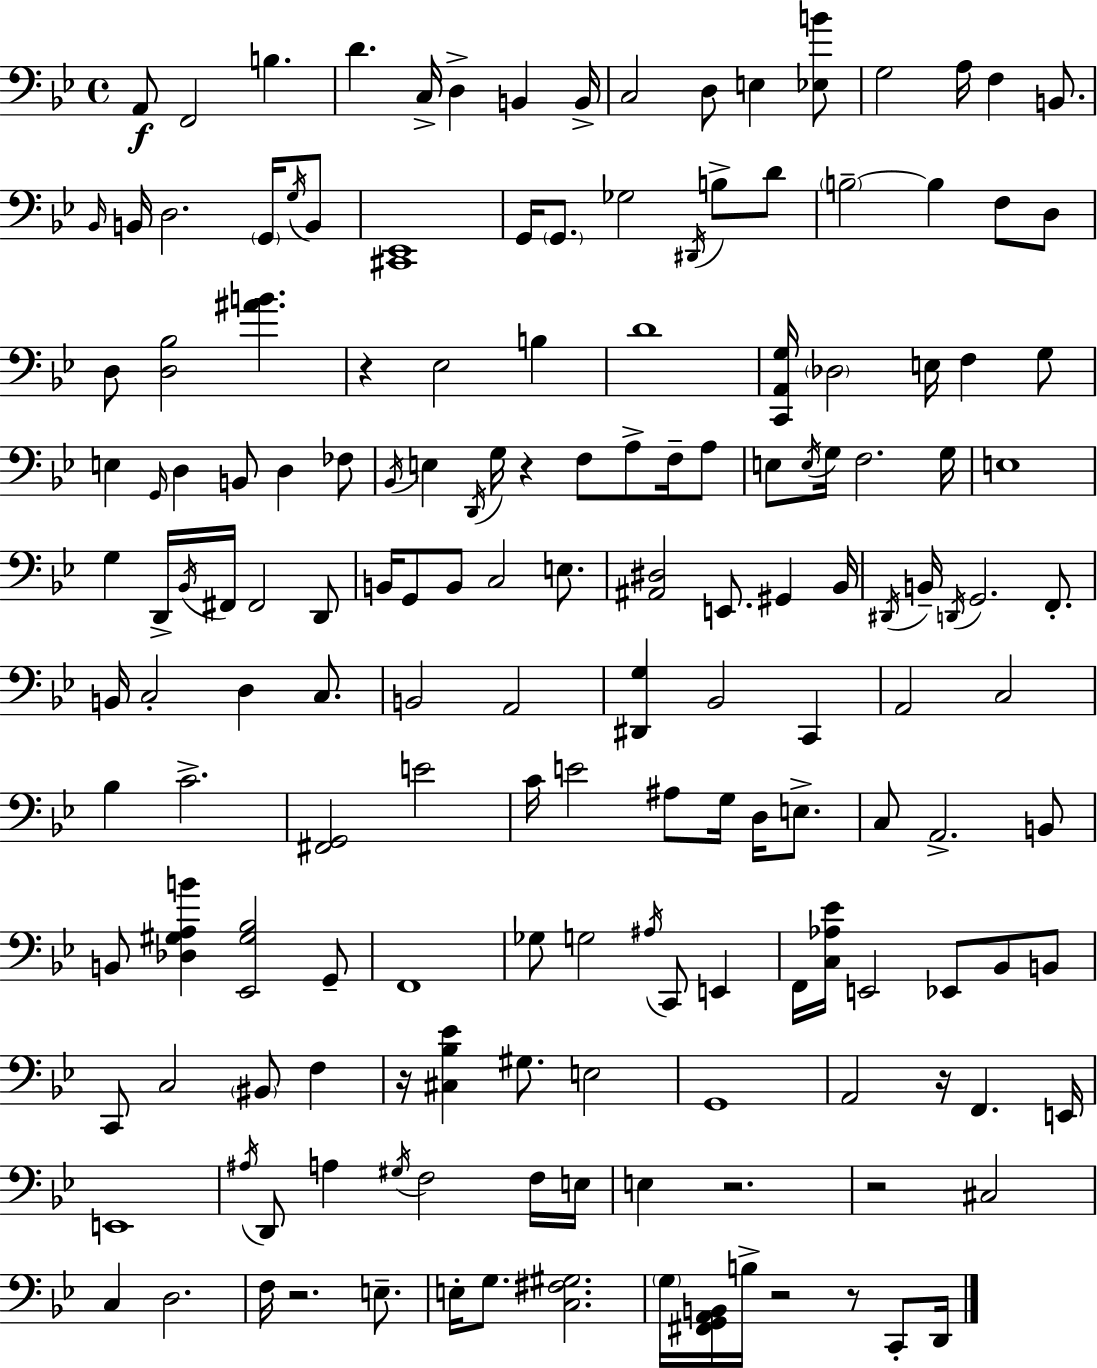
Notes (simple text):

A2/e F2/h B3/q. D4/q. C3/s D3/q B2/q B2/s C3/h D3/e E3/q [Eb3,B4]/e G3/h A3/s F3/q B2/e. {Bb2/s} B2/s D3/h. G2/s {G3/s} B2/e [C#2,Eb2]/w G2/s G2/e. Gb3/h {D#2/s} B3/e D4/e B3/h B3/q F3/e D3/e D3/e [D3,Bb3]/h [A#4,B4]/q. R/q Eb3/h B3/q D4/w [C2,A2,G3]/s Db3/h E3/s F3/q G3/e E3/q {G2/s} D3/q B2/e D3/q Fb3/e {Bb2/s} E3/q {D2/s} G3/s R/q F3/e A3/e F3/s A3/e E3/e {E3/s} G3/s F3/h. G3/s E3/w G3/q D2/s {Bb2/s} F#2/s F#2/h D2/e B2/s G2/e B2/e C3/h E3/e. [A#2,D#3]/h E2/e. G#2/q Bb2/s {D#2/s} B2/s {D2/s} G2/h. F2/e. B2/s C3/h D3/q C3/e. B2/h A2/h [D#2,G3]/q Bb2/h C2/q A2/h C3/h Bb3/q C4/h. [F#2,G2]/h E4/h C4/s E4/h A#3/e G3/s D3/s E3/e. C3/e A2/h. B2/e B2/e [Db3,G#3,A3,B4]/q [Eb2,G#3,Bb3]/h G2/e F2/w Gb3/e G3/h {A#3/s} C2/e E2/q F2/s [C3,Ab3,Eb4]/s E2/h Eb2/e Bb2/e B2/e C2/e C3/h B#2/e F3/q R/s [C#3,Bb3,Eb4]/q G#3/e. E3/h G2/w A2/h R/s F2/q. E2/s E2/w {A#3/s} D2/e A3/q {G#3/s} F3/h F3/s E3/s E3/q R/h. R/h C#3/h C3/q D3/h. F3/s R/h. E3/e. E3/s G3/e. [C3,F#3,G#3]/h. G3/s [F#2,G2,A2,B2]/s B3/s R/h R/e C2/e D2/s